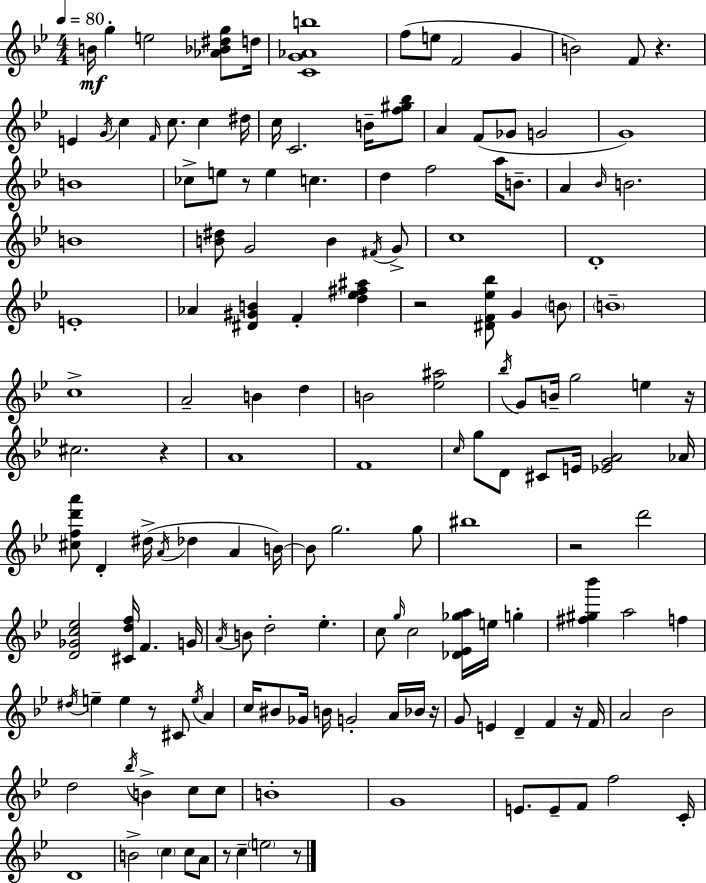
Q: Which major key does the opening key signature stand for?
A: Bb major